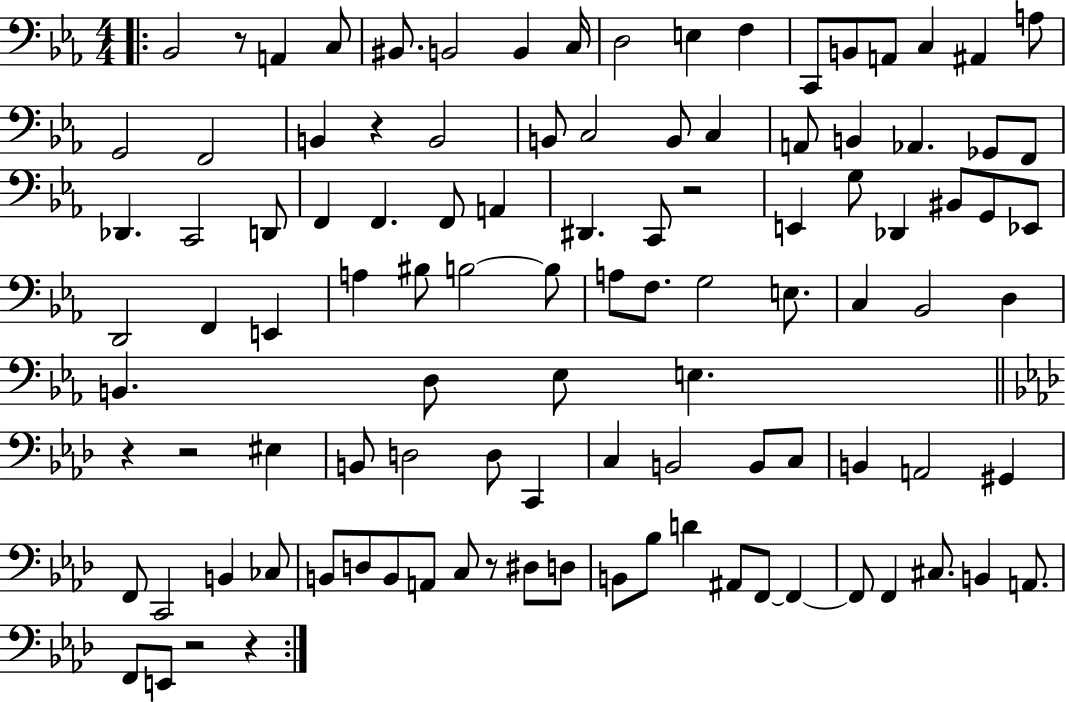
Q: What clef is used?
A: bass